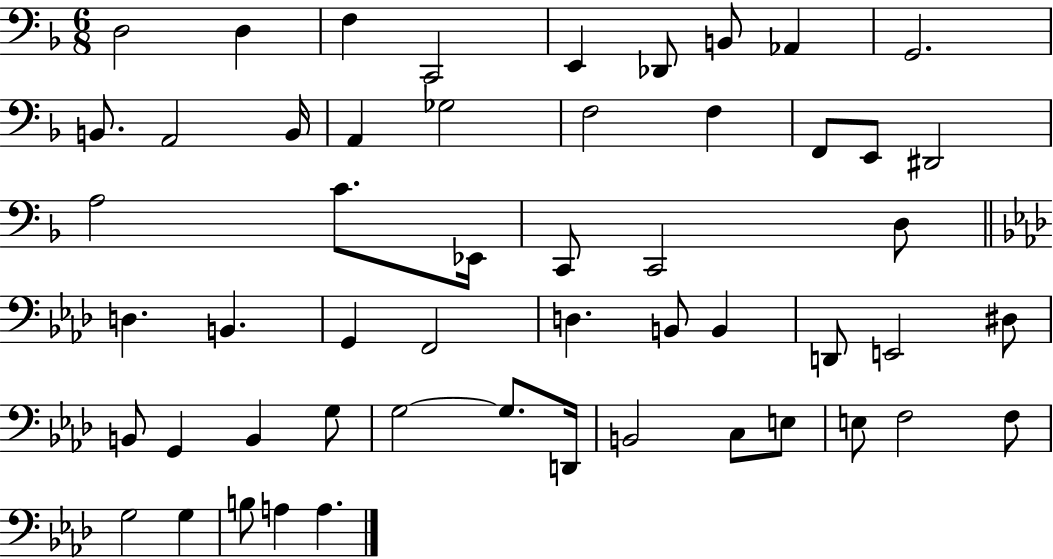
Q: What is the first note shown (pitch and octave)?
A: D3